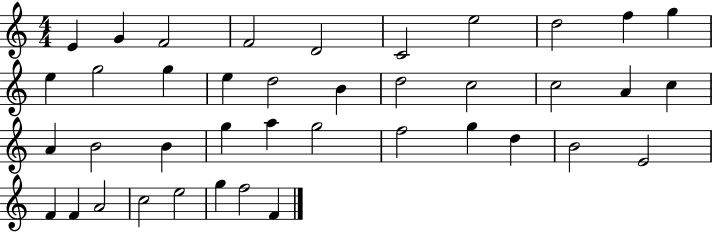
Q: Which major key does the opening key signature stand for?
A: C major